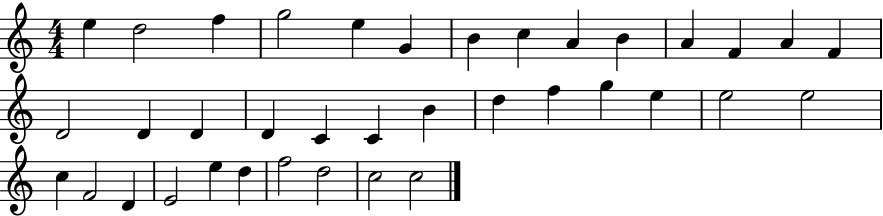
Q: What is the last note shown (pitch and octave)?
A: C5